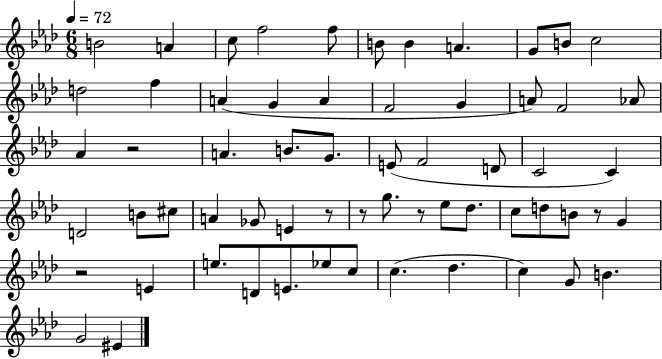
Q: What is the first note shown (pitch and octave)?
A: B4